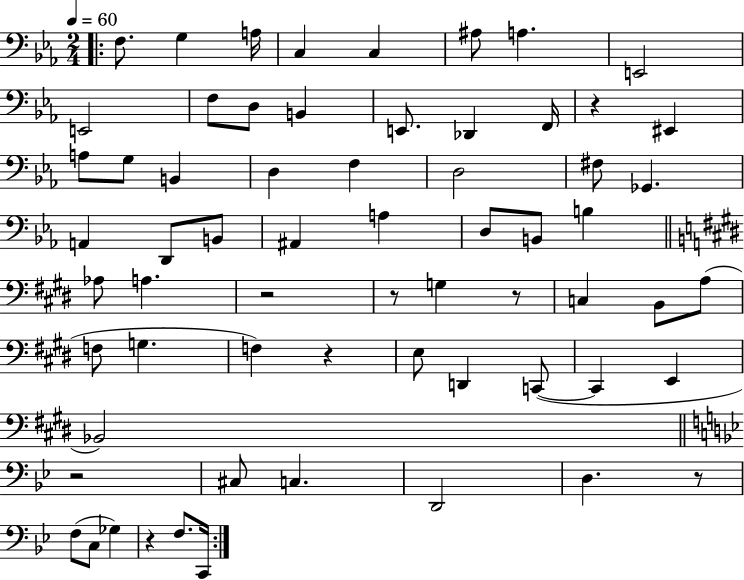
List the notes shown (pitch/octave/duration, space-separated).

F3/e. G3/q A3/s C3/q C3/q A#3/e A3/q. E2/h E2/h F3/e D3/e B2/q E2/e. Db2/q F2/s R/q E#2/q A3/e G3/e B2/q D3/q F3/q D3/h F#3/e Gb2/q. A2/q D2/e B2/e A#2/q A3/q D3/e B2/e B3/q Ab3/e A3/q. R/h R/e G3/q R/e C3/q B2/e A3/e F3/e G3/q. F3/q R/q E3/e D2/q C2/e C2/q E2/q Bb2/h R/h C#3/e C3/q. D2/h D3/q. R/e F3/e C3/e Gb3/q R/q F3/e. C2/s